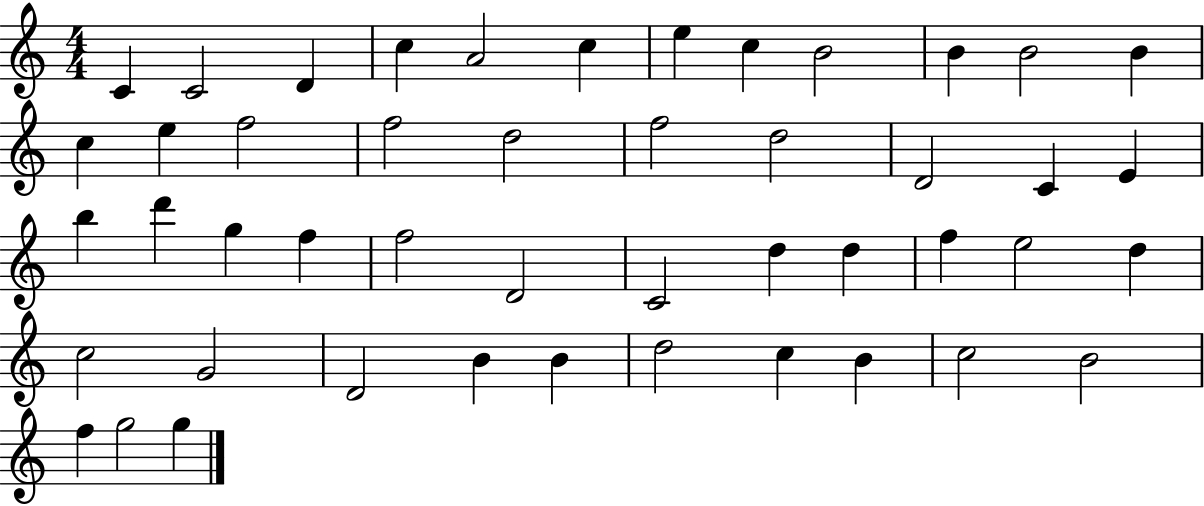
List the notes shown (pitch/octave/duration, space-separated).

C4/q C4/h D4/q C5/q A4/h C5/q E5/q C5/q B4/h B4/q B4/h B4/q C5/q E5/q F5/h F5/h D5/h F5/h D5/h D4/h C4/q E4/q B5/q D6/q G5/q F5/q F5/h D4/h C4/h D5/q D5/q F5/q E5/h D5/q C5/h G4/h D4/h B4/q B4/q D5/h C5/q B4/q C5/h B4/h F5/q G5/h G5/q